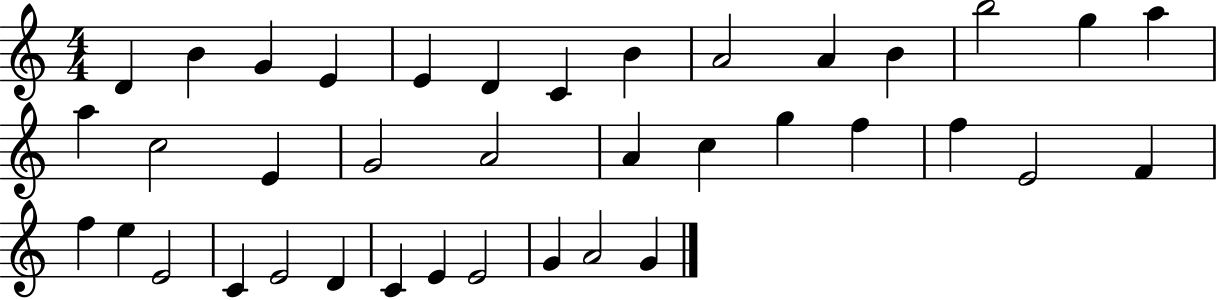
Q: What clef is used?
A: treble